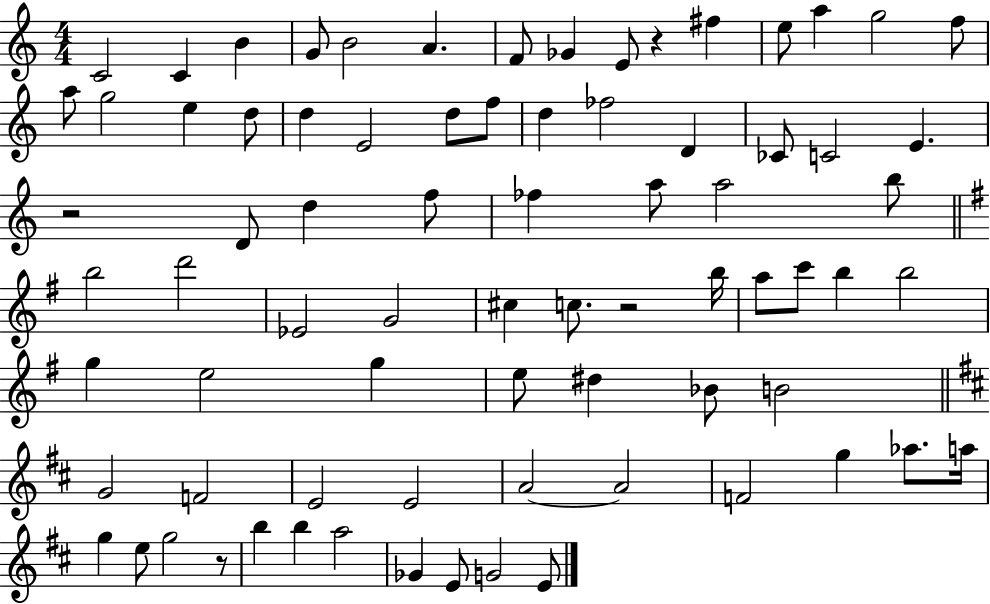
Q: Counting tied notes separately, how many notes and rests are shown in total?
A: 77